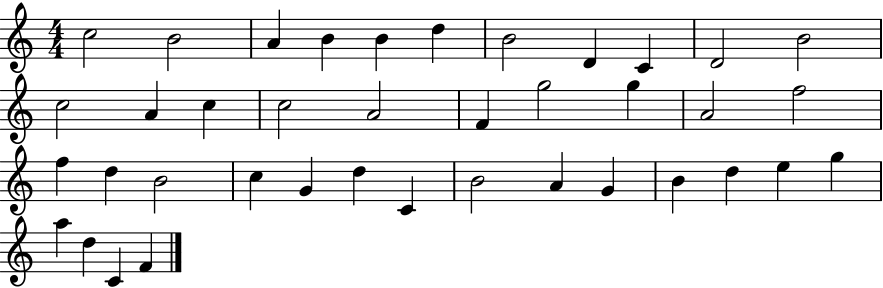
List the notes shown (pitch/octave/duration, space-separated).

C5/h B4/h A4/q B4/q B4/q D5/q B4/h D4/q C4/q D4/h B4/h C5/h A4/q C5/q C5/h A4/h F4/q G5/h G5/q A4/h F5/h F5/q D5/q B4/h C5/q G4/q D5/q C4/q B4/h A4/q G4/q B4/q D5/q E5/q G5/q A5/q D5/q C4/q F4/q